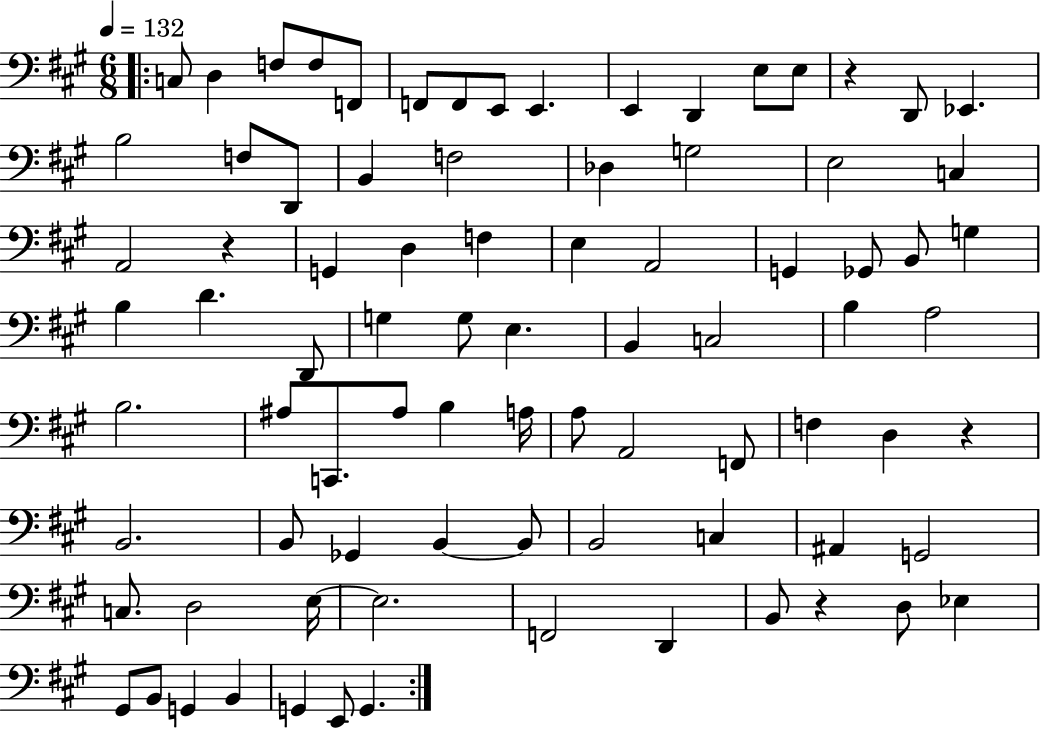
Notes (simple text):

C3/e D3/q F3/e F3/e F2/e F2/e F2/e E2/e E2/q. E2/q D2/q E3/e E3/e R/q D2/e Eb2/q. B3/h F3/e D2/e B2/q F3/h Db3/q G3/h E3/h C3/q A2/h R/q G2/q D3/q F3/q E3/q A2/h G2/q Gb2/e B2/e G3/q B3/q D4/q. D2/e G3/q G3/e E3/q. B2/q C3/h B3/q A3/h B3/h. A#3/e C2/e. A#3/e B3/q A3/s A3/e A2/h F2/e F3/q D3/q R/q B2/h. B2/e Gb2/q B2/q B2/e B2/h C3/q A#2/q G2/h C3/e. D3/h E3/s E3/h. F2/h D2/q B2/e R/q D3/e Eb3/q G#2/e B2/e G2/q B2/q G2/q E2/e G2/q.